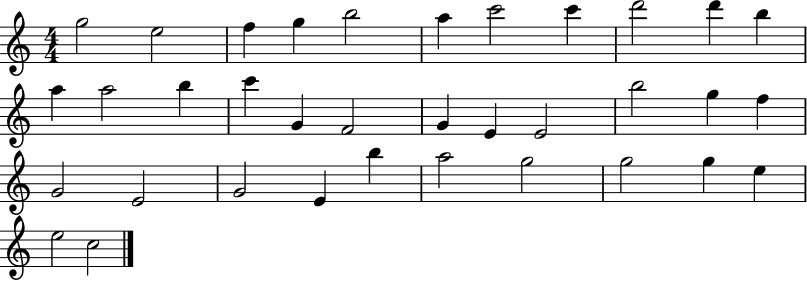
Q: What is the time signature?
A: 4/4